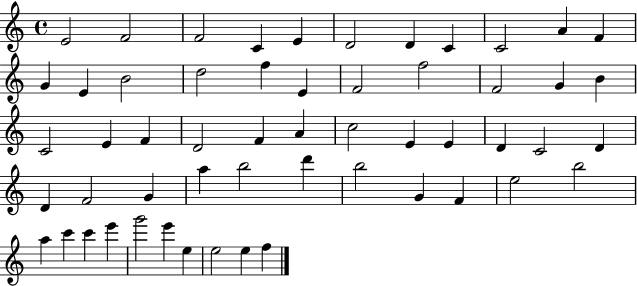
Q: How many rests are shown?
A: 0